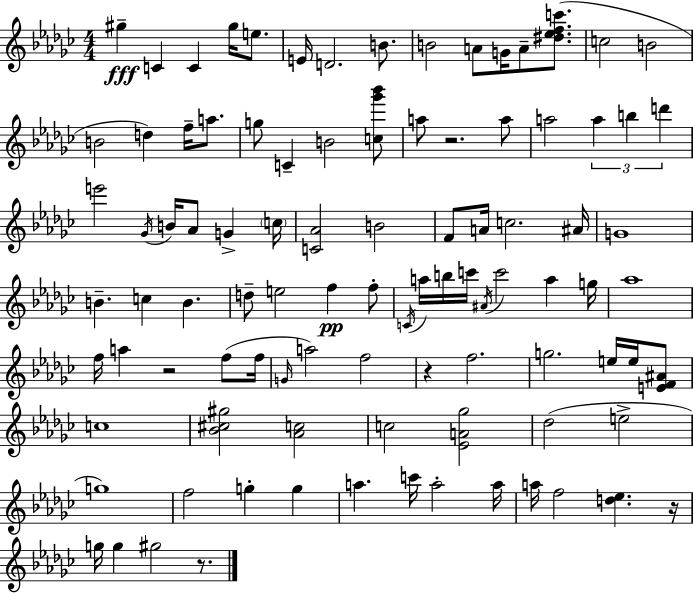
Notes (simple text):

G#5/q C4/q C4/q G#5/s E5/e. E4/s D4/h. B4/e. B4/h A4/e G4/s A4/e [D#5,Eb5,F5,C6]/e. C5/h B4/h B4/h D5/q F5/s A5/e. G5/e C4/q B4/h [C5,Gb6,Bb6]/e A5/e R/h. A5/e A5/h 3(A5/q B5/q D6/q) E6/h {Gb4/s} B4/s Ab4/e G4/q C5/s [C4,Ab4]/h B4/h F4/e A4/s C5/h. A#4/s G4/w B4/q. C5/q B4/q. D5/e E5/h F5/q F5/e {C4/s} A5/s B5/s C6/s {A#4/s} C6/h A5/q G5/s Ab5/w F5/s A5/q R/h F5/e F5/s {G4/s} A5/h F5/h R/q F5/h. G5/h. E5/s E5/s [E4,F4,A#4]/e C5/w [Bb4,C#5,G#5]/h [Ab4,C5]/h C5/h [Eb4,A4,Gb5]/h Db5/h E5/h G5/w F5/h G5/q G5/q A5/q. C6/s A5/h A5/s A5/s F5/h [D5,Eb5]/q. R/s G5/s G5/q G#5/h R/e.